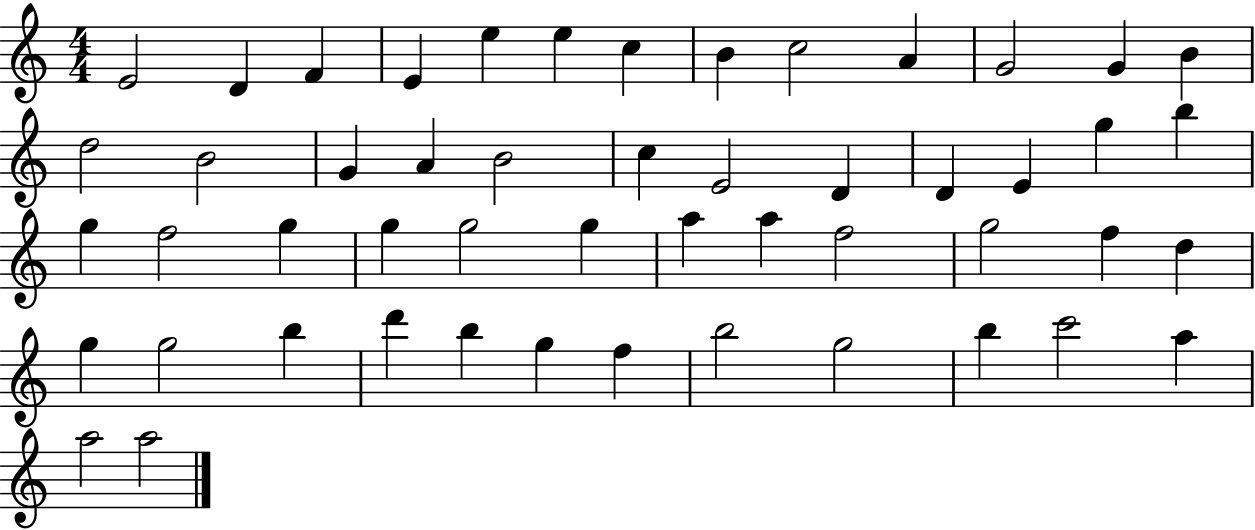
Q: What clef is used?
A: treble